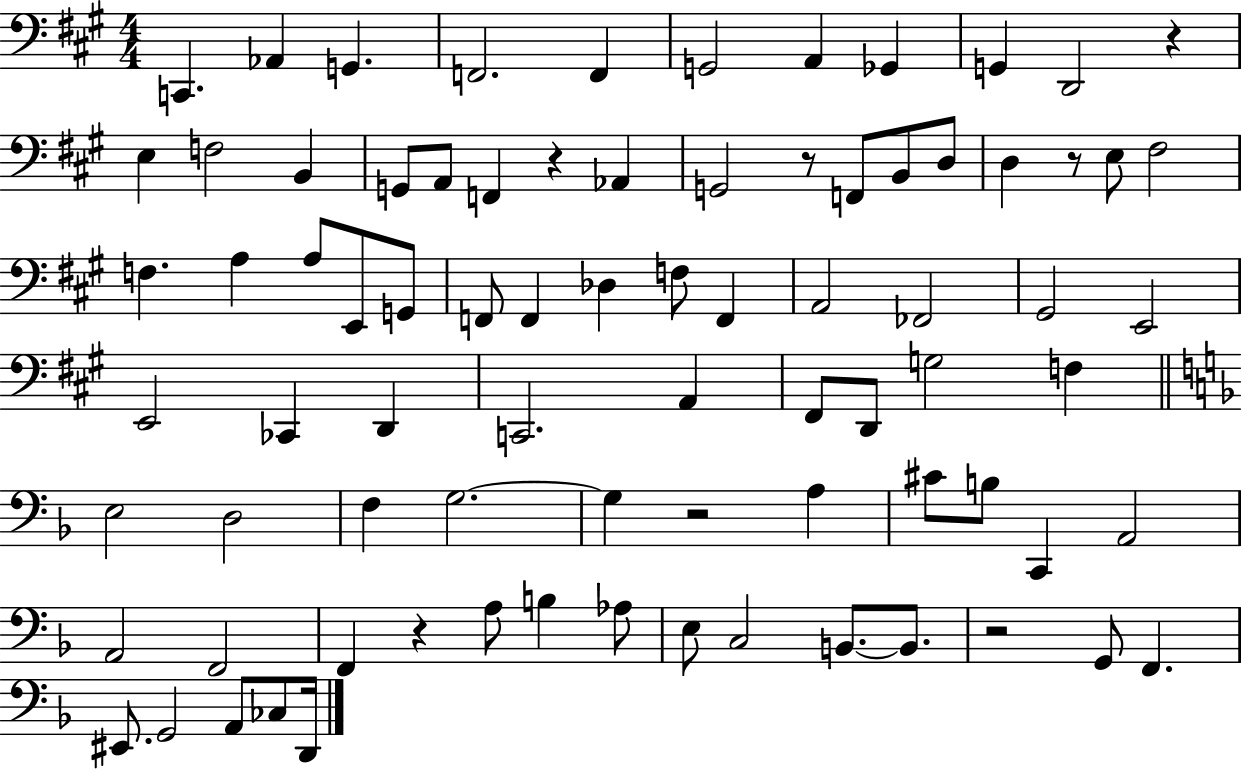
C2/q. Ab2/q G2/q. F2/h. F2/q G2/h A2/q Gb2/q G2/q D2/h R/q E3/q F3/h B2/q G2/e A2/e F2/q R/q Ab2/q G2/h R/e F2/e B2/e D3/e D3/q R/e E3/e F#3/h F3/q. A3/q A3/e E2/e G2/e F2/e F2/q Db3/q F3/e F2/q A2/h Fb2/h G#2/h E2/h E2/h Cb2/q D2/q C2/h. A2/q F#2/e D2/e G3/h F3/q E3/h D3/h F3/q G3/h. G3/q R/h A3/q C#4/e B3/e C2/q A2/h A2/h F2/h F2/q R/q A3/e B3/q Ab3/e E3/e C3/h B2/e. B2/e. R/h G2/e F2/q. E#2/e. G2/h A2/e Cb3/e D2/s